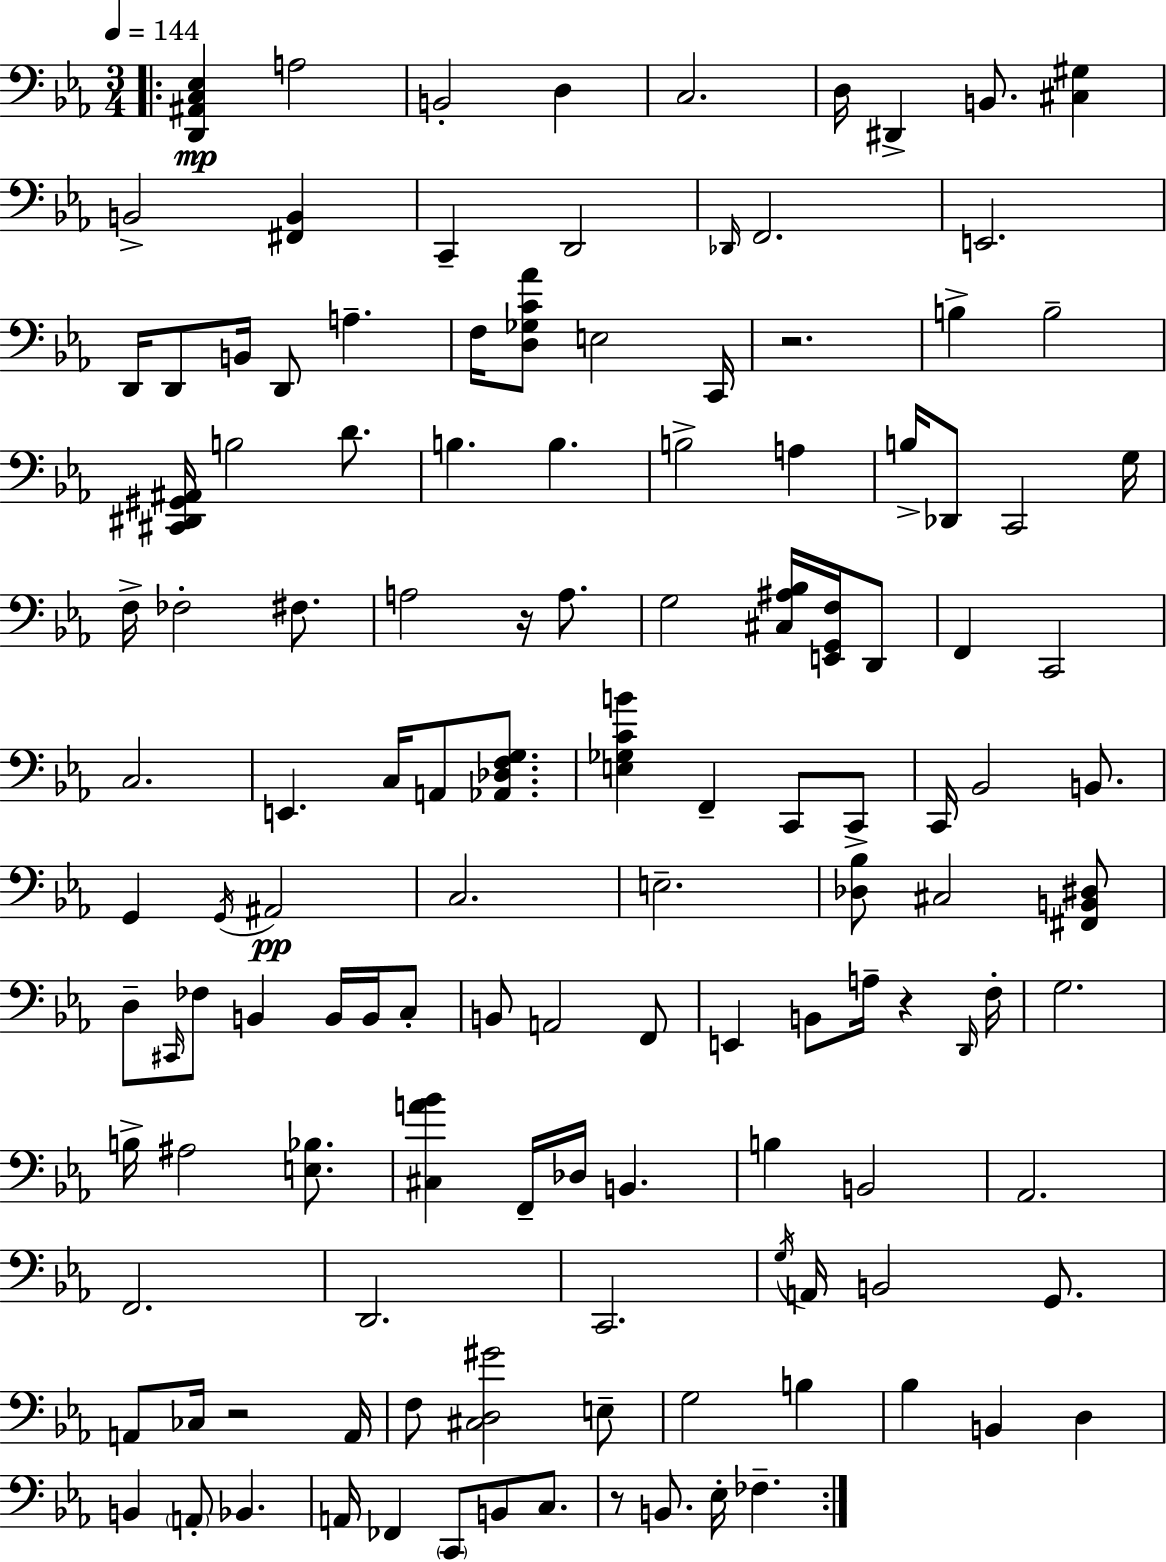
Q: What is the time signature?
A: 3/4